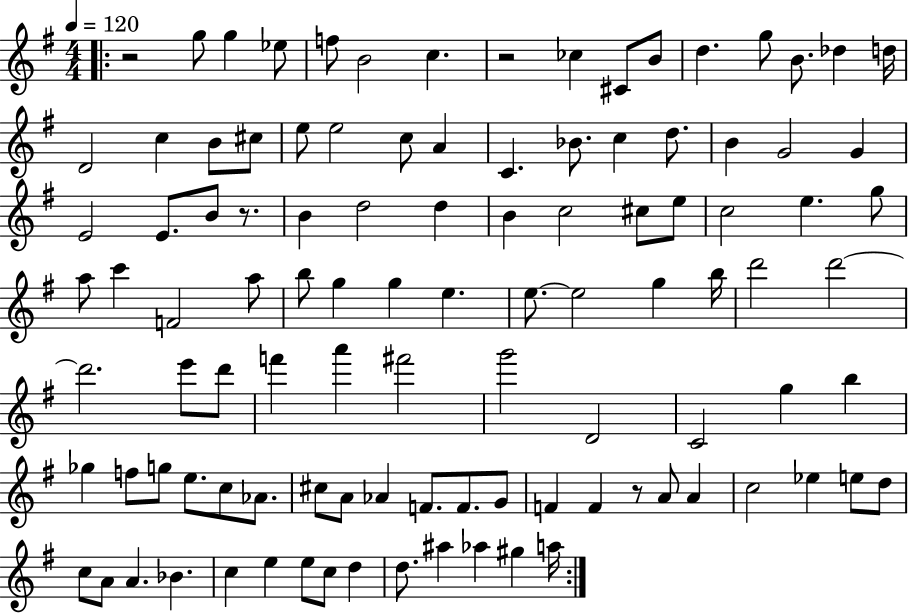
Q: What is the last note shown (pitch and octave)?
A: A5